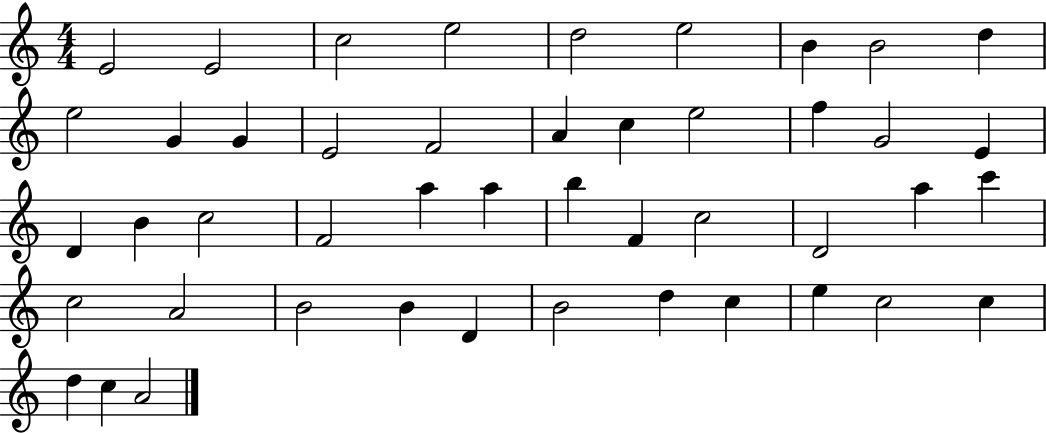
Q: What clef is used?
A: treble